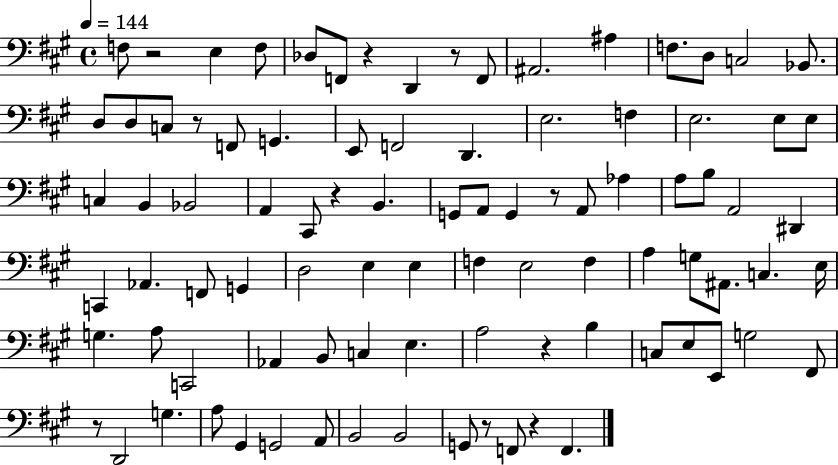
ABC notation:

X:1
T:
M:C
L:1/8
Q:1/4=144
K:A clef=bass
=F, z4 E,2 =F, | _D, =F,, z2 =D,,2 z =F,, | ^A,,6 ^A,2 | =F,3/2 D, =C,4 _B,,3/2 |
D, D, =C, z =F,, =G,,3 | E,, =F,,4 D,,3 | E,6 =F,2 | E,6 E, E, |
=C,2 B,,2 _B,,4 | A,,2 C,, z2 B,,3 | =G,, A,, =G,,2 z A,, _A,2 | A, B, A,,4 ^D,,2 |
=C,,2 _A,,3 =F,, =G,,2 | D,4 E,2 E,2 | =F,2 E,4 =F,2 | A,2 =G, ^A,,3/2 =C,3 E,/2 |
=G,3 A, =C,,4 | _A,,2 B,, =C,2 E,3 | A,4 z2 B,2 | =C, E, E,, =G,4 F,, |
z D,,4 =G,3 | A, G,,2 =G,,4 A,, | B,,4 B,,4 | =G,, z =F,, z2 =F,,3 |]